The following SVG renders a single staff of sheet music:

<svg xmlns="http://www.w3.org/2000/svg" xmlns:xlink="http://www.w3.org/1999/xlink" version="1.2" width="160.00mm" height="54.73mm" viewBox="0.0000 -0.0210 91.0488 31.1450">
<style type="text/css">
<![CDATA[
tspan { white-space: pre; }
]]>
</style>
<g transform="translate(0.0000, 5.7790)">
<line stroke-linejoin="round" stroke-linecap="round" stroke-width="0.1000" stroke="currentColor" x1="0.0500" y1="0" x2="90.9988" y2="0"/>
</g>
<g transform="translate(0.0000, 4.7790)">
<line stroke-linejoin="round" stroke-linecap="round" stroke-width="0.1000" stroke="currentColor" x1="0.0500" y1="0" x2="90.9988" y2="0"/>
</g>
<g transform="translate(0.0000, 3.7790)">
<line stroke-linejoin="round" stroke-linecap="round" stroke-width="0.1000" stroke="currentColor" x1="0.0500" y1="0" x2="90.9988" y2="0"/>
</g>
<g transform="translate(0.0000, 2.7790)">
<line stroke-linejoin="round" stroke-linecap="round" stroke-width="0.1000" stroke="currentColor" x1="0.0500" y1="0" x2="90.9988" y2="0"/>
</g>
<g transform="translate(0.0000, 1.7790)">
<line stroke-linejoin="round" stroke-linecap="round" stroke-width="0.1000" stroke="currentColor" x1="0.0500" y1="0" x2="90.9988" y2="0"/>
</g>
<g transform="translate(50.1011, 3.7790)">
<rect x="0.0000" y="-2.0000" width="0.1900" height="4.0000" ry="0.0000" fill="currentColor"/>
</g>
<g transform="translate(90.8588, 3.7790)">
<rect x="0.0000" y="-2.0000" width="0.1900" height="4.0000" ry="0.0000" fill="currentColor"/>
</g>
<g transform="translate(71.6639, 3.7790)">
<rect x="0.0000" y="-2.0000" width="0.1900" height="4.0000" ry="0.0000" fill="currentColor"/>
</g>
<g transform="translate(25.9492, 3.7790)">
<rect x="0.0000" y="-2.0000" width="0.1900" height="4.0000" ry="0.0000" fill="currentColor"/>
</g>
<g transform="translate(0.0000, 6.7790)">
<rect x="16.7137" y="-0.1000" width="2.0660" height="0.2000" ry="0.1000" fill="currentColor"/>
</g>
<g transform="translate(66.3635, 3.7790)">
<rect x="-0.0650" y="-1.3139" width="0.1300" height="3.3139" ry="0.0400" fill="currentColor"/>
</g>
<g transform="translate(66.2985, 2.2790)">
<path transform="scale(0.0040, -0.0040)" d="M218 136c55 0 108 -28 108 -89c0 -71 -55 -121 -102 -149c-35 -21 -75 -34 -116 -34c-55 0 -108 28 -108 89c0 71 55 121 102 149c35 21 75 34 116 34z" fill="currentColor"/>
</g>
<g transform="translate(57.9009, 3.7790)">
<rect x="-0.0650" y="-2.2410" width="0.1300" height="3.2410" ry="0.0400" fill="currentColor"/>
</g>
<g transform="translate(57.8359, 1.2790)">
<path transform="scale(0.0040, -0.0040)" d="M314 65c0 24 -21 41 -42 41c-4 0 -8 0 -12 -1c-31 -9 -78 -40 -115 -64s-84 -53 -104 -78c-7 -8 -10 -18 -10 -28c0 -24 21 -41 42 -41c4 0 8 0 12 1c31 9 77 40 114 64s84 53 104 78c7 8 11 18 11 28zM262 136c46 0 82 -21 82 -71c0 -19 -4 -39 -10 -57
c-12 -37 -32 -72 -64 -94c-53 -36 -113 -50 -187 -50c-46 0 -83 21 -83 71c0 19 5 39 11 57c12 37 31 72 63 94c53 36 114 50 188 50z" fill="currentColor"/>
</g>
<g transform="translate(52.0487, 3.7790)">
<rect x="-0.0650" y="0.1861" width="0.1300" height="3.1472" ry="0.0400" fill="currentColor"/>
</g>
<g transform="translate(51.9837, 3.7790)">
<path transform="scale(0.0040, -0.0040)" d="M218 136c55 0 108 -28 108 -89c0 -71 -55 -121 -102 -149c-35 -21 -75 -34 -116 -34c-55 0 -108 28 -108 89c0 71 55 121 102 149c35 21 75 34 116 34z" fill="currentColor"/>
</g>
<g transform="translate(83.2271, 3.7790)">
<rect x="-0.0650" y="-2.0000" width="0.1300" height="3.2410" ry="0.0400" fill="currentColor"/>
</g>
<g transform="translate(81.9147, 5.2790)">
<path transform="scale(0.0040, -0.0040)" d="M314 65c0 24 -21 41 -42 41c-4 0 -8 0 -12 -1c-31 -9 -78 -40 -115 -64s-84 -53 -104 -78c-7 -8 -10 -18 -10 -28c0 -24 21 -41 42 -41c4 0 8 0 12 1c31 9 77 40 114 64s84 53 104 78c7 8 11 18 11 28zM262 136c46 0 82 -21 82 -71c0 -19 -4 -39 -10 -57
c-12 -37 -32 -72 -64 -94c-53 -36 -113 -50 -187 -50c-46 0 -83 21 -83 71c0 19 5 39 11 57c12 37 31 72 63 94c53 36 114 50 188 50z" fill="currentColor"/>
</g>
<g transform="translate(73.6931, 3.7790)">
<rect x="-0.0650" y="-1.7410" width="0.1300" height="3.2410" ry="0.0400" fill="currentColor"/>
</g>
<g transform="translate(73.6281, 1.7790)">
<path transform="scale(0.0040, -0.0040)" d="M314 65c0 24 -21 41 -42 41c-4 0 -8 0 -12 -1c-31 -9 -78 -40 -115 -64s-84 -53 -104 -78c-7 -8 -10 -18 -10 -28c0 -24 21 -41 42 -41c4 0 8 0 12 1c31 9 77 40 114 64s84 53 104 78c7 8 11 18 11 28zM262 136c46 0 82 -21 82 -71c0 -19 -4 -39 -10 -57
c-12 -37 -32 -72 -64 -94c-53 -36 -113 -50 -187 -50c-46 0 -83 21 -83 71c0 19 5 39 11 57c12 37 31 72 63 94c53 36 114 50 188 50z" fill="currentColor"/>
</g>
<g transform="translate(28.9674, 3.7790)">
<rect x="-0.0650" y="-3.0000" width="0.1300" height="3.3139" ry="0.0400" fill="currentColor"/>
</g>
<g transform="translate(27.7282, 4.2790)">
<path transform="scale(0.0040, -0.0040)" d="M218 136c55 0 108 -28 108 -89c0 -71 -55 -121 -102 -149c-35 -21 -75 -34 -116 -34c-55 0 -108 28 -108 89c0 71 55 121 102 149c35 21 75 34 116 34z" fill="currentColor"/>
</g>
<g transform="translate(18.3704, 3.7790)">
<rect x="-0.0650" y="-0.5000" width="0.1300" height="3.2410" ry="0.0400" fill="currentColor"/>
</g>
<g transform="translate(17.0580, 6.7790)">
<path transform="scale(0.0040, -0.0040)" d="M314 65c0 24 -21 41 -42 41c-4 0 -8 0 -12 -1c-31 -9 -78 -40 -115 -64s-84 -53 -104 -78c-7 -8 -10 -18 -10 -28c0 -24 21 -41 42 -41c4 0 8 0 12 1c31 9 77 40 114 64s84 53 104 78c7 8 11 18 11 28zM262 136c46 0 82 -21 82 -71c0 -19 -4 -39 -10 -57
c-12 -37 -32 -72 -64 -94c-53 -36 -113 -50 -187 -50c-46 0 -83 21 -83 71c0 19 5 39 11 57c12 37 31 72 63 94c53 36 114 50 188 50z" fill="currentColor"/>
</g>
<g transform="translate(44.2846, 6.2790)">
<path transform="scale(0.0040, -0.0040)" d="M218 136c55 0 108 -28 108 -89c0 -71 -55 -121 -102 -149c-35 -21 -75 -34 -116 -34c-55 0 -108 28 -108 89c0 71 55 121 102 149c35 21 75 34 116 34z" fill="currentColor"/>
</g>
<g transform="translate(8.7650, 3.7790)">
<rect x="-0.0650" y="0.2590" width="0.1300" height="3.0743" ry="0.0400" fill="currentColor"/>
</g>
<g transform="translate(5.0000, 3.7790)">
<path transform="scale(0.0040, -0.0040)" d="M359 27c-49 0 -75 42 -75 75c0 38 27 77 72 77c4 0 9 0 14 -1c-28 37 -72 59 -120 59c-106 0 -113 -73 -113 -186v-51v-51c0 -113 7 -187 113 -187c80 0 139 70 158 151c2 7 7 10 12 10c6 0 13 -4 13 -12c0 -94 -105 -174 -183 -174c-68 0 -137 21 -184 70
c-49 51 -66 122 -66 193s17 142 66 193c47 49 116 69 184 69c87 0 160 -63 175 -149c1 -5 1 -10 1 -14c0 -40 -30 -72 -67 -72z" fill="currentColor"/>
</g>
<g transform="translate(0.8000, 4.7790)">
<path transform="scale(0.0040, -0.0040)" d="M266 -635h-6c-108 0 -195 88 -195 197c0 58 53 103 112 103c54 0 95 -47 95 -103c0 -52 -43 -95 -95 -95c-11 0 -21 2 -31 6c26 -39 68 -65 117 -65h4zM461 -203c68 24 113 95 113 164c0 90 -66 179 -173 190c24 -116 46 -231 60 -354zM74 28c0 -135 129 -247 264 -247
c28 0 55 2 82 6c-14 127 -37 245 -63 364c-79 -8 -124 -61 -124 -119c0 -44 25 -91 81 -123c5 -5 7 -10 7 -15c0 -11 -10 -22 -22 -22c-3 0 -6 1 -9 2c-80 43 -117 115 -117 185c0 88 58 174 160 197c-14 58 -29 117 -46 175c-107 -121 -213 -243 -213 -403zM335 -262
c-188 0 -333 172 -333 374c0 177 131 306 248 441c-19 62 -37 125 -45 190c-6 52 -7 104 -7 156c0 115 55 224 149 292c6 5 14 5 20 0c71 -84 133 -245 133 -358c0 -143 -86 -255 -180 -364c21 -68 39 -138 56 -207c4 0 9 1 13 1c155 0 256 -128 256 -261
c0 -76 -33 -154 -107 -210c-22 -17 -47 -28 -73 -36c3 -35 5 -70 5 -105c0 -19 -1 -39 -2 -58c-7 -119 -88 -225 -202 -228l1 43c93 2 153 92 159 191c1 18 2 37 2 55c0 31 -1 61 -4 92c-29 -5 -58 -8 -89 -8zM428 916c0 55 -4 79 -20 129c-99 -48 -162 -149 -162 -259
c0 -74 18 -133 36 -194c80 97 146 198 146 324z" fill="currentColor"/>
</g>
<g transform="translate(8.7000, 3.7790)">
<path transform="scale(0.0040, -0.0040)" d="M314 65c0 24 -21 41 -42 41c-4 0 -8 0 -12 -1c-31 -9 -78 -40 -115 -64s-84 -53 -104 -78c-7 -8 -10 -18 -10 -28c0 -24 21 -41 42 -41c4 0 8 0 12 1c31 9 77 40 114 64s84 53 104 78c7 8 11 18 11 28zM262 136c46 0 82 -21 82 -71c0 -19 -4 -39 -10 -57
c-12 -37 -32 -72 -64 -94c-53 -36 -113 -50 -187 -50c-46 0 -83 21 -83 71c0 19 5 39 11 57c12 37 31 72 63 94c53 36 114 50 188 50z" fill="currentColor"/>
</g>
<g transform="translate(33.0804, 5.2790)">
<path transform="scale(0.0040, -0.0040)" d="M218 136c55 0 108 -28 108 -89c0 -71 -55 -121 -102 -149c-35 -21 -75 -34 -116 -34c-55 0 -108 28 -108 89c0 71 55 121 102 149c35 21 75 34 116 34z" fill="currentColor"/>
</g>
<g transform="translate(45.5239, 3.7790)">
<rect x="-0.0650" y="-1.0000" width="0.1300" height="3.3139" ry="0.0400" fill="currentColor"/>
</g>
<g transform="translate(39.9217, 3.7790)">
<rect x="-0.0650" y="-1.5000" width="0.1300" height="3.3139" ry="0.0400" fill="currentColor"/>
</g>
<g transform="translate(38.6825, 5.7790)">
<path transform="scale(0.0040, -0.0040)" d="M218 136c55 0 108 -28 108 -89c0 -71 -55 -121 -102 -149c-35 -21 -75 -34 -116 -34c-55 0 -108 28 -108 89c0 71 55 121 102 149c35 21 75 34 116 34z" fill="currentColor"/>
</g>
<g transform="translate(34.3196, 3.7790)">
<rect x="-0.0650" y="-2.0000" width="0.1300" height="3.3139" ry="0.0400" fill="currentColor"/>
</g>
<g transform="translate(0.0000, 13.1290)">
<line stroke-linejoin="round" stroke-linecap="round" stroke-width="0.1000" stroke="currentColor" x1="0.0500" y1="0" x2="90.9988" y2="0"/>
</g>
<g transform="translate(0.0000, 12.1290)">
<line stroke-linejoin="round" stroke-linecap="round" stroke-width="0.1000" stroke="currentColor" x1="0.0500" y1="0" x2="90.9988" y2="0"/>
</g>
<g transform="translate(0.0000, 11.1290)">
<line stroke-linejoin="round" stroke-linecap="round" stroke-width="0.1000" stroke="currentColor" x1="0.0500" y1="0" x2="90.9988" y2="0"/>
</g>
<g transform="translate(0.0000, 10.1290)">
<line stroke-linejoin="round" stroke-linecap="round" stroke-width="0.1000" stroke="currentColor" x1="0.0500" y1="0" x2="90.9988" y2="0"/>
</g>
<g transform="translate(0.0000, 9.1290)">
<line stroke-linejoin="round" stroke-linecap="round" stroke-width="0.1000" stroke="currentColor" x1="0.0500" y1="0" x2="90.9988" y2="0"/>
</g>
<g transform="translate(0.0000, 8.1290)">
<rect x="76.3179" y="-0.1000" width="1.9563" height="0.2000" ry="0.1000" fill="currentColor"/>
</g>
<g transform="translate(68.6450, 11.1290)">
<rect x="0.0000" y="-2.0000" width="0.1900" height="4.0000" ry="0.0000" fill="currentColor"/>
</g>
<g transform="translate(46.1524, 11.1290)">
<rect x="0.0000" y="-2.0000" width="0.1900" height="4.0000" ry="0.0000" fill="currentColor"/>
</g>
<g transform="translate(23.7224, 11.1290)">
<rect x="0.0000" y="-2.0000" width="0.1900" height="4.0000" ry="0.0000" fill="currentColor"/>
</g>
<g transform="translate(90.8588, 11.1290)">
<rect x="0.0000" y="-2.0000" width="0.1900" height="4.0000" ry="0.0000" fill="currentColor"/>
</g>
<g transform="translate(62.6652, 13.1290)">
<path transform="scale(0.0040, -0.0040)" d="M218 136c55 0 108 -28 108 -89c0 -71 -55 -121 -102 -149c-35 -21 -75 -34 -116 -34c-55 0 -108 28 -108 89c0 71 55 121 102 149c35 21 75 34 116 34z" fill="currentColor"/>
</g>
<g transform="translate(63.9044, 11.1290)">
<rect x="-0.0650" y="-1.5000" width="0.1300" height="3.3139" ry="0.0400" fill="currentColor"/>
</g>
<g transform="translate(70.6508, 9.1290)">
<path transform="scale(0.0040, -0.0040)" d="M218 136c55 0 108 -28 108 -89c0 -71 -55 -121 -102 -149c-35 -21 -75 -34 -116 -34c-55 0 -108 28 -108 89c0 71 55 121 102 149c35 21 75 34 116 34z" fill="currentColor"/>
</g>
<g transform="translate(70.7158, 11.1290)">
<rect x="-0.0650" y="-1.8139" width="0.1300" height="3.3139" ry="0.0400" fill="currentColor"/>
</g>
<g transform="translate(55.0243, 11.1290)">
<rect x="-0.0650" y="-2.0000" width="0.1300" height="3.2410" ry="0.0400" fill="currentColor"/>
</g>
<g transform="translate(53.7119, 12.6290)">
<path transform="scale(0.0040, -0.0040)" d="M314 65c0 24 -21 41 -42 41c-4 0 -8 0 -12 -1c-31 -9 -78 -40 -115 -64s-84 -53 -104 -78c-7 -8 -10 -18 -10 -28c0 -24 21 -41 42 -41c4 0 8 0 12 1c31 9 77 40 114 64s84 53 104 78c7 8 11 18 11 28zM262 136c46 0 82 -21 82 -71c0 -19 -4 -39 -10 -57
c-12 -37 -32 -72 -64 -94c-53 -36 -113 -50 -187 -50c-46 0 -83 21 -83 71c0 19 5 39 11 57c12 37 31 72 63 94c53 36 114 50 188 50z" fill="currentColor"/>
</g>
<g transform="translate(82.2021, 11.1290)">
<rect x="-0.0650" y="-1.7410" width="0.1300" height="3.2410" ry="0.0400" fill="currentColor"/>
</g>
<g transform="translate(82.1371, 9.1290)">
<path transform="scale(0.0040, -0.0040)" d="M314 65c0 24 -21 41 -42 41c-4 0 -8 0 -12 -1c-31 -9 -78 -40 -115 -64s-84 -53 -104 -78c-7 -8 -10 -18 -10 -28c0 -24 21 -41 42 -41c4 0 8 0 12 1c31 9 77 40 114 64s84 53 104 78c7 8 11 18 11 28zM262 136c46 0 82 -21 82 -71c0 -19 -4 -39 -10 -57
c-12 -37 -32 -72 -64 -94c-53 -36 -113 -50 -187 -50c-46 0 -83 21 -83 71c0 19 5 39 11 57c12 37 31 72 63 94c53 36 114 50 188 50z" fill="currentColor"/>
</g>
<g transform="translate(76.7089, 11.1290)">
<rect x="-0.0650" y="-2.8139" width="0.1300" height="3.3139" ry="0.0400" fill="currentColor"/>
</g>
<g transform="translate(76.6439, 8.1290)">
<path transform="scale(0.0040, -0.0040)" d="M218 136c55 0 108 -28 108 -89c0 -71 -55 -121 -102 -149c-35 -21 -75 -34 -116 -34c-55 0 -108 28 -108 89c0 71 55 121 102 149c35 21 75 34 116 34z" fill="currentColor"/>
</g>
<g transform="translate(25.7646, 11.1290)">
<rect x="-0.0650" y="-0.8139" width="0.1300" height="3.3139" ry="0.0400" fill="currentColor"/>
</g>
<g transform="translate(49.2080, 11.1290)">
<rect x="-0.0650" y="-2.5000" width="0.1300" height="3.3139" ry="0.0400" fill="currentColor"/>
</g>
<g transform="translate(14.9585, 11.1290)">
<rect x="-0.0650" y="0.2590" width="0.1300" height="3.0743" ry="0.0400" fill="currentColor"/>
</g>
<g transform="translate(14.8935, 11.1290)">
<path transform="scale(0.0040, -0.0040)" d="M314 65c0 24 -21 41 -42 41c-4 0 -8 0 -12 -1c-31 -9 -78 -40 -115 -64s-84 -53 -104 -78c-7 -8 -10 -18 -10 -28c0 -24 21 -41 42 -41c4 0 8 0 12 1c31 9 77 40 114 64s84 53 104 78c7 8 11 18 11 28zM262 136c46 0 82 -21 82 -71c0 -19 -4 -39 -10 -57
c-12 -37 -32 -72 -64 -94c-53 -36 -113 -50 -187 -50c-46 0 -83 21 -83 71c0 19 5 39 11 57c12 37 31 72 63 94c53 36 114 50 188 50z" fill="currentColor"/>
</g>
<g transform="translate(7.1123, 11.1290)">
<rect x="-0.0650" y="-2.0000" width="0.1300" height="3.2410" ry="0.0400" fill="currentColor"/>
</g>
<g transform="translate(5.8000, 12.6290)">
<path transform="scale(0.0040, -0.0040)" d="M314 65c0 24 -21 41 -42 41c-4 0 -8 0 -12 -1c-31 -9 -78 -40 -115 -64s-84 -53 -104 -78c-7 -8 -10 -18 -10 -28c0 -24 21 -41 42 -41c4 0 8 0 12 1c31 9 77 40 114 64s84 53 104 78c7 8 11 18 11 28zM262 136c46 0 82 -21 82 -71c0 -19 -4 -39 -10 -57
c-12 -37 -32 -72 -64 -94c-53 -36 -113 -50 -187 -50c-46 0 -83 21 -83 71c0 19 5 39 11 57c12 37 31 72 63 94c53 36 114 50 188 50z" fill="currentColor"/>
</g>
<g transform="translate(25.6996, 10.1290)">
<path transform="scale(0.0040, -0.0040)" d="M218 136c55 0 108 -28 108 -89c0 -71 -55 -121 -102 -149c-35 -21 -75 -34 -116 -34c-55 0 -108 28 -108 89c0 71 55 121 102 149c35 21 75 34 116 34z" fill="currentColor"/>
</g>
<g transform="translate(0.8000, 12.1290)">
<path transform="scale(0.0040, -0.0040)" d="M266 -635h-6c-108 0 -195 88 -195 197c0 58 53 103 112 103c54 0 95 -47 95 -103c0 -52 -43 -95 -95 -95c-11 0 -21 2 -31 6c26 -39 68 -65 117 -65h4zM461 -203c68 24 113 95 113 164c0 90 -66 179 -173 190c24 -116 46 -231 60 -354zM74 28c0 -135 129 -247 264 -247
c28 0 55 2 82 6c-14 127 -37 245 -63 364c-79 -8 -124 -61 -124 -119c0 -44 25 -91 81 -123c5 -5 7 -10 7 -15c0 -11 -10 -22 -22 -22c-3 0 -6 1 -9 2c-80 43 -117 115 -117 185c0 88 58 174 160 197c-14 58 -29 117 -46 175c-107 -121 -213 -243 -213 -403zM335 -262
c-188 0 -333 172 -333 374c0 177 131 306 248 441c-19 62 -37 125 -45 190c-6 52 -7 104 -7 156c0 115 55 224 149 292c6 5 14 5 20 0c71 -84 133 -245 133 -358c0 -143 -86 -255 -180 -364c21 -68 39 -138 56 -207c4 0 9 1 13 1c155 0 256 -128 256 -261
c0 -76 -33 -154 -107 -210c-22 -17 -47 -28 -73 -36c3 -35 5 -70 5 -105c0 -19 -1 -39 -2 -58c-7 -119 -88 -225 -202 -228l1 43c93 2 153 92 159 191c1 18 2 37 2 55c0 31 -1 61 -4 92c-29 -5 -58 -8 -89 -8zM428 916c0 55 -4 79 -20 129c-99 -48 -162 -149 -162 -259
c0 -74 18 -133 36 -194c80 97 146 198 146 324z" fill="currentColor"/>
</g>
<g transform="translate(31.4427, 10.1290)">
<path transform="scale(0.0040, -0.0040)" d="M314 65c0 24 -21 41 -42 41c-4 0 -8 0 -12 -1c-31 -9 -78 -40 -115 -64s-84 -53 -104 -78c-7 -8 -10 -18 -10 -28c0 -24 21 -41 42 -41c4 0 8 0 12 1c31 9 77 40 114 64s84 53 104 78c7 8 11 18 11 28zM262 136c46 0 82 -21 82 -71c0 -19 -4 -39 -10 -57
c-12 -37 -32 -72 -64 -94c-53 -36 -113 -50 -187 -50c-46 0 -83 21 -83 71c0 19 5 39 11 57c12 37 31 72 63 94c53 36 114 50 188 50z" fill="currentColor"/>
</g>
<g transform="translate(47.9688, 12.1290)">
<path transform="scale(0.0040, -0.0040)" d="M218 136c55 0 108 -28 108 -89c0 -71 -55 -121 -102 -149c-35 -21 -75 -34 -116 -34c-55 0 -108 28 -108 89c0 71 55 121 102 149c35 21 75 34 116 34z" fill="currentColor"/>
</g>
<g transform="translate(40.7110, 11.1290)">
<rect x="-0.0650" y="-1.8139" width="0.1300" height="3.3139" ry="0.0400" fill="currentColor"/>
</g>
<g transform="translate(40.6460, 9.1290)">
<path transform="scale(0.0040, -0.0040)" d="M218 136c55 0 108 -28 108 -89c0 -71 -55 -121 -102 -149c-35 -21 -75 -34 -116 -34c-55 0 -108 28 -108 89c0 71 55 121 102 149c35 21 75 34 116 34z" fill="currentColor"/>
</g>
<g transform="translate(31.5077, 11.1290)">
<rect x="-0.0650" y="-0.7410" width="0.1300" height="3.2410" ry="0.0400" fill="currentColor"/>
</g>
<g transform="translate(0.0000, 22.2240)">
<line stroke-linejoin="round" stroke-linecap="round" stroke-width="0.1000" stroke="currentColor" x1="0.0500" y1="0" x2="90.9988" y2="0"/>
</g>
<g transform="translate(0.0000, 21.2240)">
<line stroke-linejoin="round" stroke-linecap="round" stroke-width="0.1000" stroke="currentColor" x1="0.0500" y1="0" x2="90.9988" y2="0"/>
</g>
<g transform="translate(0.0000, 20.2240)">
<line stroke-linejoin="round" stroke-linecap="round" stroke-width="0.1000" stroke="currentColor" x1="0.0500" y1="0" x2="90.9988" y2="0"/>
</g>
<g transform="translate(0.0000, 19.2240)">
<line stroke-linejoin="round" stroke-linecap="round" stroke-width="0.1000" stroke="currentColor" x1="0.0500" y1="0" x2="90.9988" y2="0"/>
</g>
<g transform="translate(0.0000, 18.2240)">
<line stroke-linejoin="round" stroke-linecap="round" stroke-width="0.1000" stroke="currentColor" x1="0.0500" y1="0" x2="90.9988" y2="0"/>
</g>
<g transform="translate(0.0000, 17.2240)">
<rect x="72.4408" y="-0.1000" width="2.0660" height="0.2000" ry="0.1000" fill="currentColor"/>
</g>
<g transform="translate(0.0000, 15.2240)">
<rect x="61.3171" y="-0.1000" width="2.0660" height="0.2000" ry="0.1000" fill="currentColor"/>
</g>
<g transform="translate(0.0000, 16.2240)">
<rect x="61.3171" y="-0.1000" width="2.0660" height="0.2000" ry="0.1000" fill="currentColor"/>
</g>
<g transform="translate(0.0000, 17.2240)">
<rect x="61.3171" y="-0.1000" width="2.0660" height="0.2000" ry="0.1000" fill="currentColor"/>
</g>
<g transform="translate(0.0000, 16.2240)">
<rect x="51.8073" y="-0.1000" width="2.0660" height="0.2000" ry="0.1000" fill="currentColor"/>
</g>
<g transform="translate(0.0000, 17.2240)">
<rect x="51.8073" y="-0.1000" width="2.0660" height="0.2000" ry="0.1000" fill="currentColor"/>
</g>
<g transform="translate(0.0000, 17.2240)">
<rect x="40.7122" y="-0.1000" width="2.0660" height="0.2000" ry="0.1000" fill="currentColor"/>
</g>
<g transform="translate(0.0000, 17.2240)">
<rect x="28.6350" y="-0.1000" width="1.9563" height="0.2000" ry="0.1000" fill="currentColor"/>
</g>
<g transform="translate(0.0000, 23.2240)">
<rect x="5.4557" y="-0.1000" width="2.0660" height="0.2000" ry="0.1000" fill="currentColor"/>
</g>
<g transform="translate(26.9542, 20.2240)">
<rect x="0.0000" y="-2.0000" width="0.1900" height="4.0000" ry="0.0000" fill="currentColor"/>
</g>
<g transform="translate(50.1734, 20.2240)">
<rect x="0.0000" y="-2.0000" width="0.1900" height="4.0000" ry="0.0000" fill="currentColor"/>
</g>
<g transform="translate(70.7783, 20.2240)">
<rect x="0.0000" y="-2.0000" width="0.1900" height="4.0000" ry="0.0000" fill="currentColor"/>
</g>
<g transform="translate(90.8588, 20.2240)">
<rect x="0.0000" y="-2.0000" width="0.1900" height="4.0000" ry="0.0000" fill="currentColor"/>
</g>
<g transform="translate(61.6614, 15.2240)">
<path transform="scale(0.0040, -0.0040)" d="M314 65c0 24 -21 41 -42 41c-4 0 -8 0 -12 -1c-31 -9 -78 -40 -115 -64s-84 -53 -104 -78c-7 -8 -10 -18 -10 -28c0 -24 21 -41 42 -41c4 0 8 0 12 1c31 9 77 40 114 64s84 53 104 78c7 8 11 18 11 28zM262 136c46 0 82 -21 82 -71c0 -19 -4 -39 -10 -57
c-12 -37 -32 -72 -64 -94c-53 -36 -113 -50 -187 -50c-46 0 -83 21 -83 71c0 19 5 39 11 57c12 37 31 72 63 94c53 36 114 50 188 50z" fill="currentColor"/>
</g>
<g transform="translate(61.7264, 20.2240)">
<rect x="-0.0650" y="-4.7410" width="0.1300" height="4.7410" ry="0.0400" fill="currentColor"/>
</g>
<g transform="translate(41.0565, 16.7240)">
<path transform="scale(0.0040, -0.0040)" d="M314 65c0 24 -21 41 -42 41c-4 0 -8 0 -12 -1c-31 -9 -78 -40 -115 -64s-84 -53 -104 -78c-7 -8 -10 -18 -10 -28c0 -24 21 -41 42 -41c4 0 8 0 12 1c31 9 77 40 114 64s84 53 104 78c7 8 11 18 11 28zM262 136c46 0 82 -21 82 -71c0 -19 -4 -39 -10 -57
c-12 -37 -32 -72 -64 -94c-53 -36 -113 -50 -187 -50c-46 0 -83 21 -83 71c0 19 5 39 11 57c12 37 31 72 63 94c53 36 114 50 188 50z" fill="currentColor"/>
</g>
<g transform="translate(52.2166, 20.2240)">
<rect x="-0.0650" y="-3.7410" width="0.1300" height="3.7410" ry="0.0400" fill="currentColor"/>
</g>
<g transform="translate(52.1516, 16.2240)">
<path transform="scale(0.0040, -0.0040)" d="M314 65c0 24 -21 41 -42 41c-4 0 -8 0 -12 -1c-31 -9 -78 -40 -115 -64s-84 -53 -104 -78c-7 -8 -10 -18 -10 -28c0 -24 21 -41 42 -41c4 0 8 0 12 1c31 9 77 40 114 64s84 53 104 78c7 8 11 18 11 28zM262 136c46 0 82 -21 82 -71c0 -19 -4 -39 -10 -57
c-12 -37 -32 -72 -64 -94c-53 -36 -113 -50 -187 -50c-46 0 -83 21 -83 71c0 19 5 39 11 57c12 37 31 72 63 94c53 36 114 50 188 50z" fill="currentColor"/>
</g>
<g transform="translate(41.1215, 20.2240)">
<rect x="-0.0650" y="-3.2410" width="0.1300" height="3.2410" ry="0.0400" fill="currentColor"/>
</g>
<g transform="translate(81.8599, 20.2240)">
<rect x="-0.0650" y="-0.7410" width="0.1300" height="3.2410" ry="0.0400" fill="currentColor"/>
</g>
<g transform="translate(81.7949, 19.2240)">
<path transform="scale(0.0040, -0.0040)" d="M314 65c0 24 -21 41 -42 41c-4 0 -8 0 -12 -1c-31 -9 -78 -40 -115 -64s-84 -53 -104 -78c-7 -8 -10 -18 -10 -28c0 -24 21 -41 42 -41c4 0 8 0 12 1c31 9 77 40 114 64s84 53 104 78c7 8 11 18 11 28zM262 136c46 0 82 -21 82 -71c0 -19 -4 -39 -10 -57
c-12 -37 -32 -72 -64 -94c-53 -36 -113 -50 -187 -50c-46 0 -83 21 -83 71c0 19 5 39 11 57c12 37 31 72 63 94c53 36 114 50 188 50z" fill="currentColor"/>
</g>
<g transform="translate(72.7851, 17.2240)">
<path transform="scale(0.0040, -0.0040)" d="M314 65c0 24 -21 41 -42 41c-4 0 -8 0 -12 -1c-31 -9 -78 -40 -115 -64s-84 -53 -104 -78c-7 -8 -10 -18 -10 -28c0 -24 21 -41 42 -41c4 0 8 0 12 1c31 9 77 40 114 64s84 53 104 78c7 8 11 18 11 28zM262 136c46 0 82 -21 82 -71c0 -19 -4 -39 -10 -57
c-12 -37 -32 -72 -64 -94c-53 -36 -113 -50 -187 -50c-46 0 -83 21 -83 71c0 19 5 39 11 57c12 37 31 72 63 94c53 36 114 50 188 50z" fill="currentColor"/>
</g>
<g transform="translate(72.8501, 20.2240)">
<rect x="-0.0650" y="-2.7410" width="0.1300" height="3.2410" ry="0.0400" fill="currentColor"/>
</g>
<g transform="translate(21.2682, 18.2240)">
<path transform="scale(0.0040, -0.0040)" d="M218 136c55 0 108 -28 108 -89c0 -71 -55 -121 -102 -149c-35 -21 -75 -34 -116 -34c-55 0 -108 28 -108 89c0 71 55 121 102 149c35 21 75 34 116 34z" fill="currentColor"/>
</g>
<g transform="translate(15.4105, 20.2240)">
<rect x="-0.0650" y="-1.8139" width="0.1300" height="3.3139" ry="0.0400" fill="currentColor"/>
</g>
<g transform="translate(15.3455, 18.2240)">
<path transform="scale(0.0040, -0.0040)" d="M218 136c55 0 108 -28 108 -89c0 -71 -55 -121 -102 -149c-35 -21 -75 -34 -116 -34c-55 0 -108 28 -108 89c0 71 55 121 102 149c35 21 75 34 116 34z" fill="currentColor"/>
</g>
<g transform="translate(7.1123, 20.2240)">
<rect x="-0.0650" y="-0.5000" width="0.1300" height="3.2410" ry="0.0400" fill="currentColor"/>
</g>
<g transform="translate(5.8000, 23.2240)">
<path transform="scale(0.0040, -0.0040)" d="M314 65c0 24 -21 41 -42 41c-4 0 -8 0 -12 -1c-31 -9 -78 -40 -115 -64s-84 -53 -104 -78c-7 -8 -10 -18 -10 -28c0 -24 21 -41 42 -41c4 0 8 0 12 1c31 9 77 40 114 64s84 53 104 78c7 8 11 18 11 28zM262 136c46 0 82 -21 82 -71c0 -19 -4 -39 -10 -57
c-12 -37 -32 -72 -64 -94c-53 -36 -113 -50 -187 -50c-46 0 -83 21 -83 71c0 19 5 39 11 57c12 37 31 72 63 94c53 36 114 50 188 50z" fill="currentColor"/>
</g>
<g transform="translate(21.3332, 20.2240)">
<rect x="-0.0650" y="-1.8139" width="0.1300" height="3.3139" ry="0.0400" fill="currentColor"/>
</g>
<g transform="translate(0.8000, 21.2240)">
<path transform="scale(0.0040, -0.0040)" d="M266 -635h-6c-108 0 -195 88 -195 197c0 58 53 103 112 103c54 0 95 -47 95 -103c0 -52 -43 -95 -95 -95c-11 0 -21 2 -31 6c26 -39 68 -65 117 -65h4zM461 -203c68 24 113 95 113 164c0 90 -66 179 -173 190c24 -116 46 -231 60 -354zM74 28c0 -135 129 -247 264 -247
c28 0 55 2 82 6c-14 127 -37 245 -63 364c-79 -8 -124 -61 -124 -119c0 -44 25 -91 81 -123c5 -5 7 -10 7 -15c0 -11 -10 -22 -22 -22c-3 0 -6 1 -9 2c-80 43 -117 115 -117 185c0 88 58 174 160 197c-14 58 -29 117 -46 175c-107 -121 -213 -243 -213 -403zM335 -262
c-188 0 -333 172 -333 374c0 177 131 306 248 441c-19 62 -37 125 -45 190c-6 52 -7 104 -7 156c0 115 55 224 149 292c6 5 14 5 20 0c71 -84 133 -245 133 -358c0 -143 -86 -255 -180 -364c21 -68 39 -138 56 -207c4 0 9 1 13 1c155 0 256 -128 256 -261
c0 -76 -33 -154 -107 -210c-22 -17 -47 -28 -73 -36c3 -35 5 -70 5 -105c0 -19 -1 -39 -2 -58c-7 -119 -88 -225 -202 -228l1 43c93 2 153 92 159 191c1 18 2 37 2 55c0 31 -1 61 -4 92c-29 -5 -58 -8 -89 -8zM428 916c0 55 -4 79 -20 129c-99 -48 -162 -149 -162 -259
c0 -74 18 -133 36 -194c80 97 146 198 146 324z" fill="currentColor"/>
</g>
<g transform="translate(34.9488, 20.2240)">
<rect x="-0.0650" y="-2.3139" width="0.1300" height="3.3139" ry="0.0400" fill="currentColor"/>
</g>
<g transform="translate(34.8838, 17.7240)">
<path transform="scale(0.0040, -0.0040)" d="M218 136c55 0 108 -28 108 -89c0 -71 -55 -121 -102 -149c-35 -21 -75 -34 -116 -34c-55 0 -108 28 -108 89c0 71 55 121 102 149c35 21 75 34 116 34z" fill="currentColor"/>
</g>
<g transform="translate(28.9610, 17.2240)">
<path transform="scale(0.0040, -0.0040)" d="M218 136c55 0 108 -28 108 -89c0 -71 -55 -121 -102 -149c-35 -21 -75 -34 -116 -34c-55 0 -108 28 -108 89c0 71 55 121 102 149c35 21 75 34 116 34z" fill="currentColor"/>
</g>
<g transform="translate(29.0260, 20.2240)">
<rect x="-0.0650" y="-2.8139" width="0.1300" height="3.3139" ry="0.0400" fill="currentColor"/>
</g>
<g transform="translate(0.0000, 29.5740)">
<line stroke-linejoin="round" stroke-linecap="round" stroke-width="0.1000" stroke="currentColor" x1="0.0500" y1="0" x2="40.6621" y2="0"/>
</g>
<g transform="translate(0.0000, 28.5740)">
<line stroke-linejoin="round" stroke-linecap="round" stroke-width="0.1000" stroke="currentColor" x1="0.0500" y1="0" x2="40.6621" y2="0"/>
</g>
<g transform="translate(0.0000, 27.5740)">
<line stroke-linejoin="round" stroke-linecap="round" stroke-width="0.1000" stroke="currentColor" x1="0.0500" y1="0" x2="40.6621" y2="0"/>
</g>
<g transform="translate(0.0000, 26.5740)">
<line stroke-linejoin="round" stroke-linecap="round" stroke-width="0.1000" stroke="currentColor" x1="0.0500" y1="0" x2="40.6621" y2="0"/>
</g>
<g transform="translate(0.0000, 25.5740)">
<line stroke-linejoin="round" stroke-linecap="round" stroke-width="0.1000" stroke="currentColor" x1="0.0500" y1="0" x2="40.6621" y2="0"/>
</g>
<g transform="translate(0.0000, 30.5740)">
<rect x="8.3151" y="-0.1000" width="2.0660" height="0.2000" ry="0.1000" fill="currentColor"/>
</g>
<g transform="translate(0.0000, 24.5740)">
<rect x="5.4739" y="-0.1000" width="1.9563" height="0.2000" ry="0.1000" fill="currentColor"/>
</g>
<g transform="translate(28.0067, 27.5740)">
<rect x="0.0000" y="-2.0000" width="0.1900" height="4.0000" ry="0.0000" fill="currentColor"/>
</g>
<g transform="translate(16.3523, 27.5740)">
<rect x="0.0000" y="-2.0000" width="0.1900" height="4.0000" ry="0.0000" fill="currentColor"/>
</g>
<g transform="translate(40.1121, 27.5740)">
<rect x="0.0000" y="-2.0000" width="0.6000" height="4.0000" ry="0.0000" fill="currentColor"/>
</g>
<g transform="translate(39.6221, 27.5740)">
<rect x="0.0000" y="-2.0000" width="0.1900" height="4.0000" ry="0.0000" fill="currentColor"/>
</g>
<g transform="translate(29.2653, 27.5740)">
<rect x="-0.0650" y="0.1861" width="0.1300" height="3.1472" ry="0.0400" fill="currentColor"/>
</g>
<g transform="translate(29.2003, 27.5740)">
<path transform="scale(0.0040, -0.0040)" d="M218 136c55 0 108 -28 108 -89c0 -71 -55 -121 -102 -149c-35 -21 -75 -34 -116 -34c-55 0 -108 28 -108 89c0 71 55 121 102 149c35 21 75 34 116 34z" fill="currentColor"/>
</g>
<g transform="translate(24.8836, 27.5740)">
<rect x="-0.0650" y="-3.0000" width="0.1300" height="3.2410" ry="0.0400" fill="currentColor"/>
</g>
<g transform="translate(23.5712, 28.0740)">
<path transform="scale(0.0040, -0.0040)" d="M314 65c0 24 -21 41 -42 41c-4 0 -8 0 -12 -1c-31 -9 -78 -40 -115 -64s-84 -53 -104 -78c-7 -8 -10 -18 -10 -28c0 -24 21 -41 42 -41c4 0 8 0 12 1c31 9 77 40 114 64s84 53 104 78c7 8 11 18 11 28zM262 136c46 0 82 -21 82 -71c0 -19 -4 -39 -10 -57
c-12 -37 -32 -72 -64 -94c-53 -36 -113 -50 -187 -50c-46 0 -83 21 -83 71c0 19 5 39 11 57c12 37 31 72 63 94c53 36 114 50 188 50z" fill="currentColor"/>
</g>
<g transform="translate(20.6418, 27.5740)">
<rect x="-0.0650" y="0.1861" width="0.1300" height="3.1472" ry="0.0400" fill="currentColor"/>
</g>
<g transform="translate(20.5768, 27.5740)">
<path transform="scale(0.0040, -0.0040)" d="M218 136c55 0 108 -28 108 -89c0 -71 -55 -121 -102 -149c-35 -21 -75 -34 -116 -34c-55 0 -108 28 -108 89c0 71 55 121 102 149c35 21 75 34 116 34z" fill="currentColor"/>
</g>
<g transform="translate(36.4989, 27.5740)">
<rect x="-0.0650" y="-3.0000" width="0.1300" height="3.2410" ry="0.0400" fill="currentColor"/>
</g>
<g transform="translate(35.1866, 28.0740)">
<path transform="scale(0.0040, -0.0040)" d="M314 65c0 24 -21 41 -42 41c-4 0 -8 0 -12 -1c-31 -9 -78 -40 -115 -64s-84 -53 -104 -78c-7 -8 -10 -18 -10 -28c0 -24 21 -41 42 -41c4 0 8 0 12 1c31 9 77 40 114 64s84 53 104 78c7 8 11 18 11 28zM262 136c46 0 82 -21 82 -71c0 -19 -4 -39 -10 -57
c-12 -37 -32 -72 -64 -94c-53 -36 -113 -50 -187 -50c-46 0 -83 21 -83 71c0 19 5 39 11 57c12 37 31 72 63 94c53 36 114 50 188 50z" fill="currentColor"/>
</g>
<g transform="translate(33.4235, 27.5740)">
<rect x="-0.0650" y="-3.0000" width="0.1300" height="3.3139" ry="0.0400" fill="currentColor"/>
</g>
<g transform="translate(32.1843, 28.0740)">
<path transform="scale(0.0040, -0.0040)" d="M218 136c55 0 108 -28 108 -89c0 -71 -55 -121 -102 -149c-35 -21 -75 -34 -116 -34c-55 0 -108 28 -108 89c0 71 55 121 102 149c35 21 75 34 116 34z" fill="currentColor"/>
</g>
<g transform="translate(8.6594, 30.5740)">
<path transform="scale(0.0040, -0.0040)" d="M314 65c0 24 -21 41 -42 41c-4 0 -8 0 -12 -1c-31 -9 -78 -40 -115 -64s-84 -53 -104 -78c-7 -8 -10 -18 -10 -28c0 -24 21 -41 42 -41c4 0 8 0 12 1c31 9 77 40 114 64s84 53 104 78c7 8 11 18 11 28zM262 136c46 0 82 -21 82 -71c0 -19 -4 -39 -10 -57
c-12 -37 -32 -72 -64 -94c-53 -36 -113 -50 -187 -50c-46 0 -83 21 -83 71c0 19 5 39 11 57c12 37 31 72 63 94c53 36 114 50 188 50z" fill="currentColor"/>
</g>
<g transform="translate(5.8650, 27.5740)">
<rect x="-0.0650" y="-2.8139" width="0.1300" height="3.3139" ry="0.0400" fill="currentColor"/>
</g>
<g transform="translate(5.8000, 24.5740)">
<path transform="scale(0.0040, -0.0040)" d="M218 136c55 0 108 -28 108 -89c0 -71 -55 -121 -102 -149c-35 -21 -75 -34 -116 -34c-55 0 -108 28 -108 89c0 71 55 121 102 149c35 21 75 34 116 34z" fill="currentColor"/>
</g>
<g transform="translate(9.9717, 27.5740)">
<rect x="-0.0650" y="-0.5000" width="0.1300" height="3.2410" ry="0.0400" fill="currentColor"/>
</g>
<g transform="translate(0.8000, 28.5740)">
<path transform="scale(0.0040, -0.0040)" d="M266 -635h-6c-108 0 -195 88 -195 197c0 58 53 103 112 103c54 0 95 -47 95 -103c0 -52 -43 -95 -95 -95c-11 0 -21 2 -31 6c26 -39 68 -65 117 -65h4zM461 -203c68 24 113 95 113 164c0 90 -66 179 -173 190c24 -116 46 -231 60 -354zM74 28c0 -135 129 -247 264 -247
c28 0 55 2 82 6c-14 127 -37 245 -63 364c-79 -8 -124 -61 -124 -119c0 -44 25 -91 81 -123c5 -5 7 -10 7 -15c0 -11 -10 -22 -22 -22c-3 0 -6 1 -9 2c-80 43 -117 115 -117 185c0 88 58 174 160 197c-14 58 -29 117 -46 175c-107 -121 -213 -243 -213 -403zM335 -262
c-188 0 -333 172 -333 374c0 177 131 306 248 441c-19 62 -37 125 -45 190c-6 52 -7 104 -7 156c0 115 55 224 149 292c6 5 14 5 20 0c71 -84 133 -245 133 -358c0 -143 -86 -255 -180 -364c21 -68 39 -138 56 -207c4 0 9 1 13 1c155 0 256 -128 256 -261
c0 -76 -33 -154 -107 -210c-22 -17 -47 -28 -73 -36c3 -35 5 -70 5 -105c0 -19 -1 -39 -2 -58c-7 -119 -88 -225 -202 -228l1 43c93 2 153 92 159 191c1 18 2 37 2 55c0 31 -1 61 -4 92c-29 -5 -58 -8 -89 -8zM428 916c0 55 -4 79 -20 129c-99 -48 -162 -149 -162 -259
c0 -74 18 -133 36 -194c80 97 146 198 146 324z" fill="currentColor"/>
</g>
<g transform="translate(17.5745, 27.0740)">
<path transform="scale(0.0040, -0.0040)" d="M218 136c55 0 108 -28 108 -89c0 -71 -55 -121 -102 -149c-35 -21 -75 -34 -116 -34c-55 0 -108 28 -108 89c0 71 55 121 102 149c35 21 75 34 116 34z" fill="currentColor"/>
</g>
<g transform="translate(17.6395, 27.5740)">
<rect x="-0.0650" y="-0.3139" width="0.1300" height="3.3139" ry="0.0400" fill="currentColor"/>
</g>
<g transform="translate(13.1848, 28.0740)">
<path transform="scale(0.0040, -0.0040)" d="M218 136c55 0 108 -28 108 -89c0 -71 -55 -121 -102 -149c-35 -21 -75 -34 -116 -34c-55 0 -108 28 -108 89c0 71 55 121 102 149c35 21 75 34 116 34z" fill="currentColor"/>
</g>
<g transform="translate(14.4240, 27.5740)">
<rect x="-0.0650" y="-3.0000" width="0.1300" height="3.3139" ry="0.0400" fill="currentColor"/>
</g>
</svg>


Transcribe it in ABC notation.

X:1
T:
M:C
L:1/8
K:C
B4 C4 | A2 F2 E2 D2 | B2 g4 e2 | f4 F4 |
F4 B4 | d2 d4 f2 | G2 F4 E2 | f2 a2 f4 |
C4 f2 f2 | a2 g2 b4 | c'4 e'4 | a4 d4 |
a2 C4 A2 | c2 B2 A4 | B2 A2 A4 |]